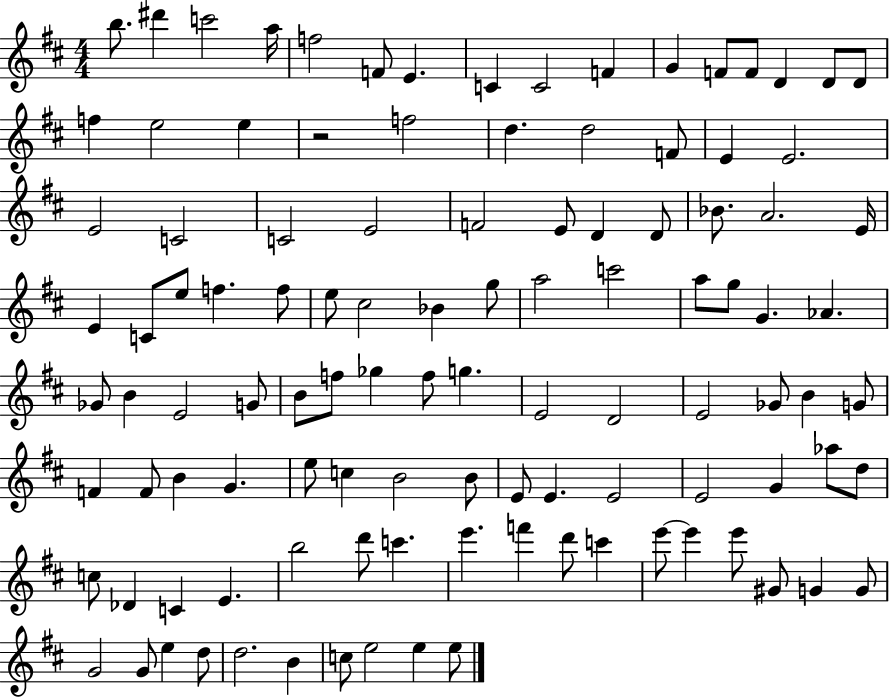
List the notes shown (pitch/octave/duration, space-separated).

B5/e. D#6/q C6/h A5/s F5/h F4/e E4/q. C4/q C4/h F4/q G4/q F4/e F4/e D4/q D4/e D4/e F5/q E5/h E5/q R/h F5/h D5/q. D5/h F4/e E4/q E4/h. E4/h C4/h C4/h E4/h F4/h E4/e D4/q D4/e Bb4/e. A4/h. E4/s E4/q C4/e E5/e F5/q. F5/e E5/e C#5/h Bb4/q G5/e A5/h C6/h A5/e G5/e G4/q. Ab4/q. Gb4/e B4/q E4/h G4/e B4/e F5/e Gb5/q F5/e G5/q. E4/h D4/h E4/h Gb4/e B4/q G4/e F4/q F4/e B4/q G4/q. E5/e C5/q B4/h B4/e E4/e E4/q. E4/h E4/h G4/q Ab5/e D5/e C5/e Db4/q C4/q E4/q. B5/h D6/e C6/q. E6/q. F6/q D6/e C6/q E6/e E6/q E6/e G#4/e G4/q G4/e G4/h G4/e E5/q D5/e D5/h. B4/q C5/e E5/h E5/q E5/e